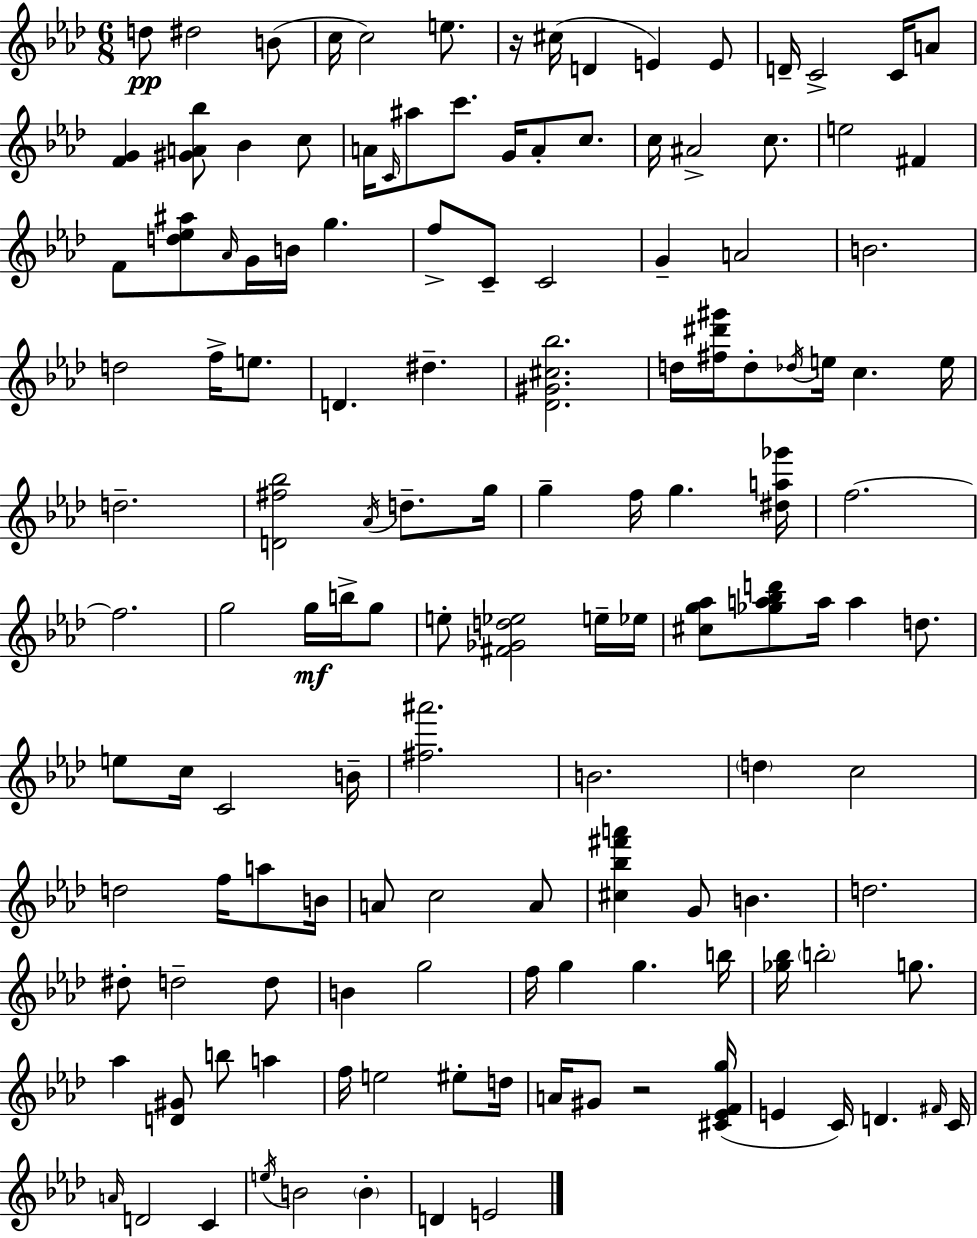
D5/e D#5/h B4/e C5/s C5/h E5/e. R/s C#5/s D4/q E4/q E4/e D4/s C4/h C4/s A4/e [F4,G4]/q [G#4,A4,Bb5]/e Bb4/q C5/e A4/s {C4/s} A#5/e C6/e. G4/s A4/e C5/e. C5/s A#4/h C5/e. E5/h F#4/q F4/e [D5,Eb5,A#5]/e {Ab4/s} G4/s B4/s G5/q. F5/e C4/e C4/h G4/q A4/h B4/h. D5/h F5/s E5/e. D4/q. D#5/q. [Db4,G#4,C#5,Bb5]/h. D5/s [F#5,D#6,G#6]/s D5/e {Db5/s} E5/s C5/q. E5/s D5/h. [D4,F#5,Bb5]/h {Ab4/s} D5/e. G5/s G5/q F5/s G5/q. [D#5,A5,Gb6]/s F5/h. F5/h. G5/h G5/s B5/s G5/e E5/e [F#4,Gb4,D5,Eb5]/h E5/s Eb5/s [C#5,G5,Ab5]/e [Gb5,A5,Bb5,D6]/e A5/s A5/q D5/e. E5/e C5/s C4/h B4/s [F#5,A#6]/h. B4/h. D5/q C5/h D5/h F5/s A5/e B4/s A4/e C5/h A4/e [C#5,Bb5,F#6,A6]/q G4/e B4/q. D5/h. D#5/e D5/h D5/e B4/q G5/h F5/s G5/q G5/q. B5/s [Gb5,Bb5]/s B5/h G5/e. Ab5/q [D4,G#4]/e B5/e A5/q F5/s E5/h E#5/e D5/s A4/s G#4/e R/h [C#4,Eb4,F4,G5]/s E4/q C4/s D4/q. {F#4/s} C4/s {A4/s} D4/h C4/q {E5/s} B4/h B4/q D4/q E4/h